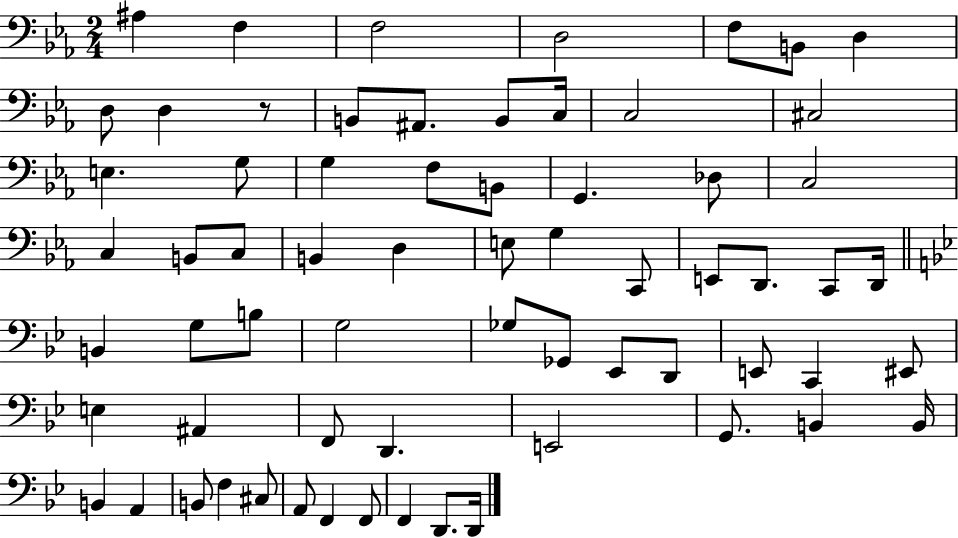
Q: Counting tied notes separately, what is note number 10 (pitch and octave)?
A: B2